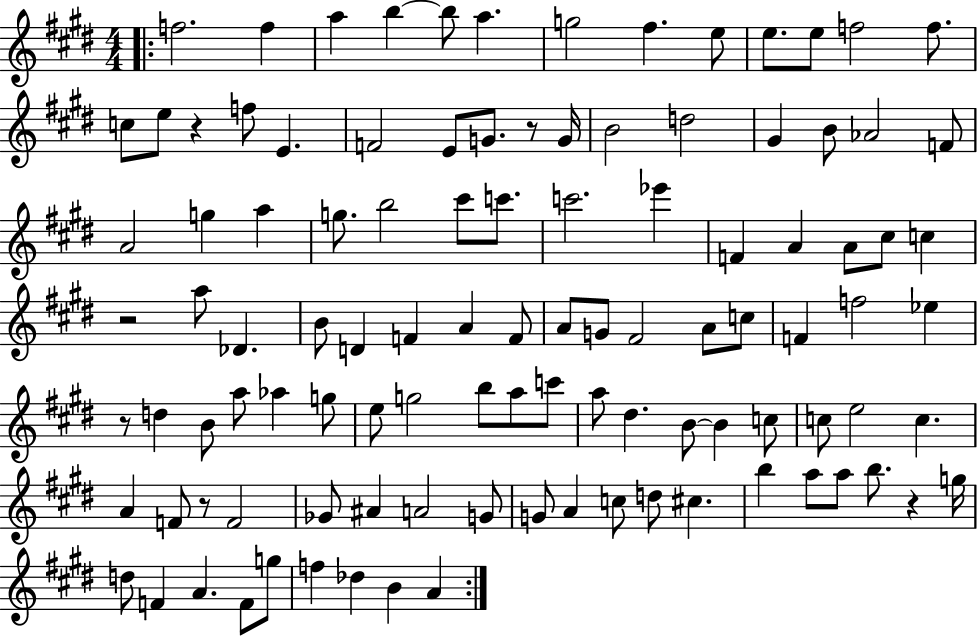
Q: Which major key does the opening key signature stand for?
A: E major